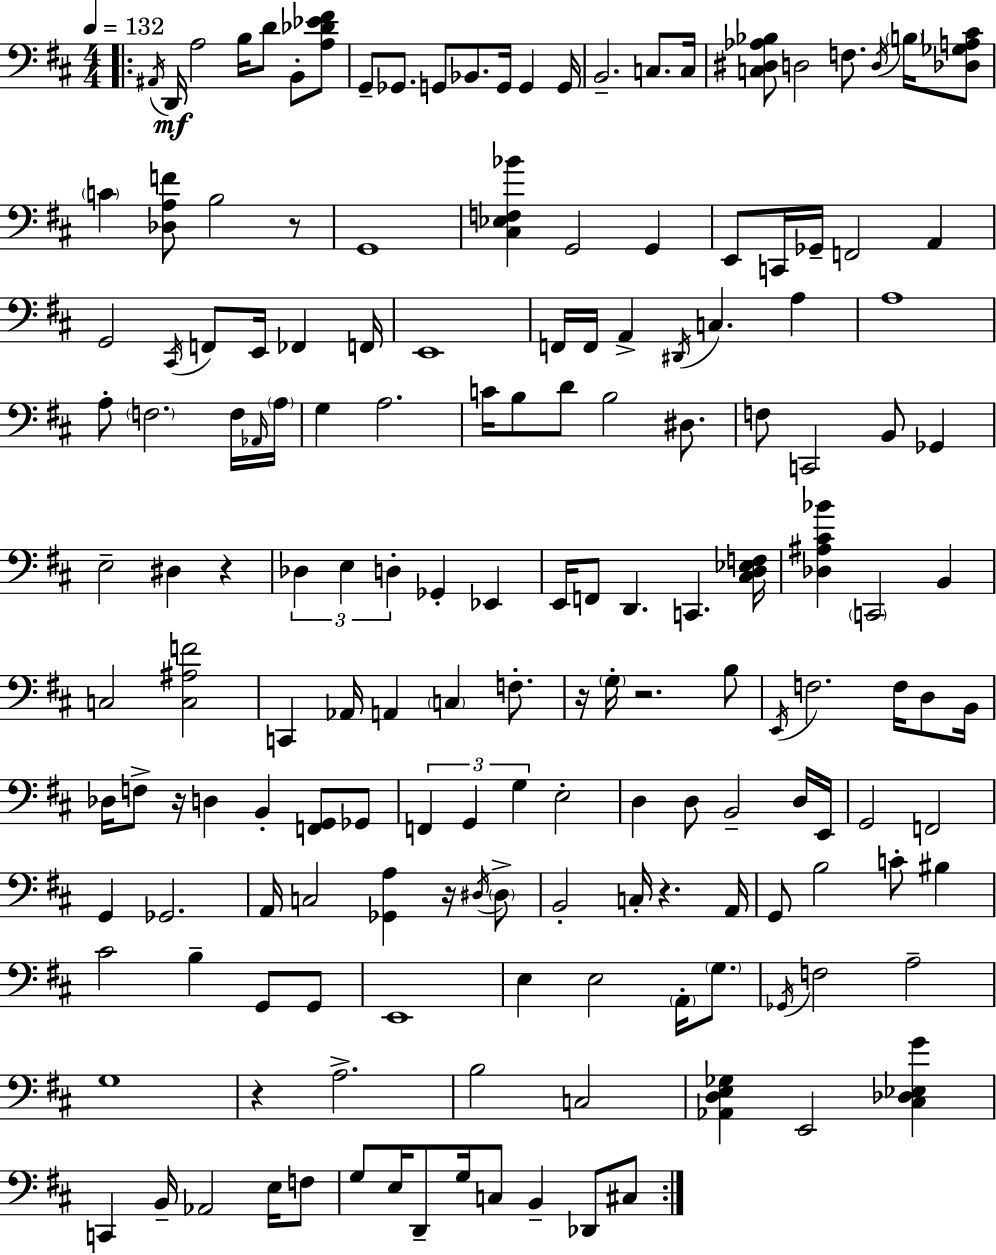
{A#2/s} D2/s A3/h B3/s D4/e B2/e [A3,Db4,Eb4,F#4]/e G2/e Gb2/e. G2/e Bb2/e. G2/s G2/q G2/s B2/h. C3/e. C3/s [C3,D#3,Ab3,Bb3]/e D3/h F3/e. {D3/s} B3/s [Db3,Gb3,A3,C#4]/e C4/q [Db3,A3,F4]/e B3/h R/e G2/w [C#3,Eb3,F3,Bb4]/q G2/h G2/q E2/e C2/s Gb2/s F2/h A2/q G2/h {C#2/s} F2/e E2/s Fb2/q F2/s E2/w F2/s F2/s A2/q {D#2/s} C3/q. A3/q A3/w A3/e F3/h. F3/s {Ab2/s} A3/s G3/q A3/h. C4/s B3/e D4/e B3/h D#3/e. F3/e C2/h B2/e Gb2/q E3/h D#3/q R/q 3(Db3/q E3/q D3/q) Gb2/q Eb2/q E2/s F2/e D2/q. C2/q. [C#3,D3,Eb3,F3]/s [Db3,A#3,C#4,Bb4]/q C2/h B2/q C3/h [C3,A#3,F4]/h C2/q Ab2/s A2/q C3/q F3/e. R/s G3/s R/h. B3/e {E2/s} F3/h. F3/s D3/e B2/s Db3/s F3/e R/s D3/q B2/q [F2,G2]/e Gb2/e 3(F2/q G2/q G3/q) E3/h D3/q D3/e B2/h D3/s E2/s G2/h F2/h G2/q Gb2/h. A2/s C3/h [Gb2,A3]/q R/s {D#3/s} D#3/e B2/h C3/s R/q. A2/s G2/e B3/h C4/e B#3/q C#4/h B3/q G2/e G2/e E2/w E3/q E3/h A2/s G3/e. {Gb2/s} F3/h A3/h G3/w R/q A3/h. B3/h C3/h [Ab2,D3,E3,Gb3]/q E2/h [C#3,Db3,Eb3,G4]/q C2/q B2/s Ab2/h E3/s F3/e G3/e E3/s D2/e G3/s C3/e B2/q Db2/e C#3/e